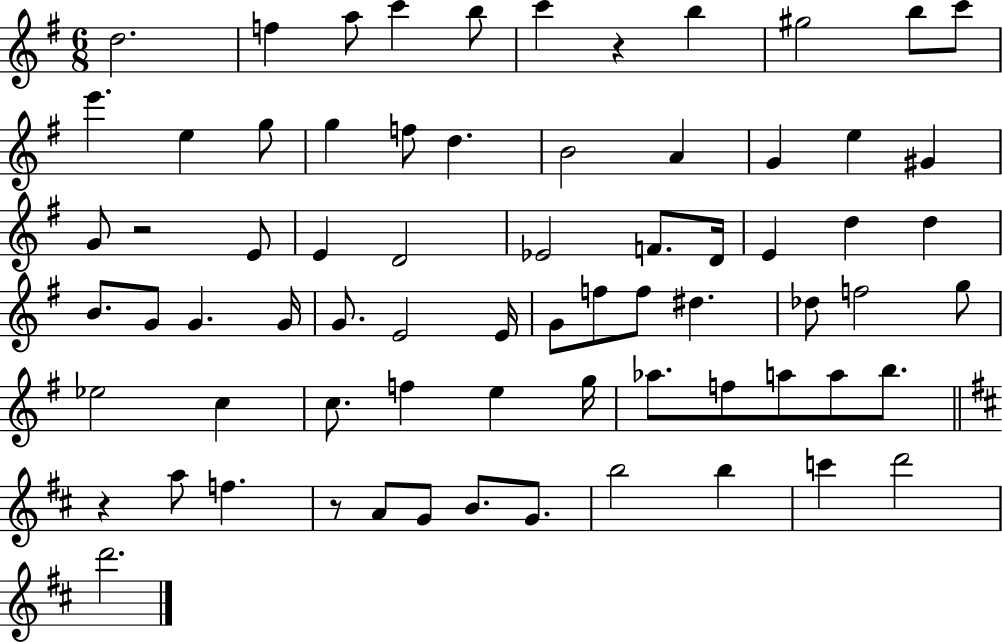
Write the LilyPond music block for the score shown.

{
  \clef treble
  \numericTimeSignature
  \time 6/8
  \key g \major
  d''2. | f''4 a''8 c'''4 b''8 | c'''4 r4 b''4 | gis''2 b''8 c'''8 | \break e'''4. e''4 g''8 | g''4 f''8 d''4. | b'2 a'4 | g'4 e''4 gis'4 | \break g'8 r2 e'8 | e'4 d'2 | ees'2 f'8. d'16 | e'4 d''4 d''4 | \break b'8. g'8 g'4. g'16 | g'8. e'2 e'16 | g'8 f''8 f''8 dis''4. | des''8 f''2 g''8 | \break ees''2 c''4 | c''8. f''4 e''4 g''16 | aes''8. f''8 a''8 a''8 b''8. | \bar "||" \break \key b \minor r4 a''8 f''4. | r8 a'8 g'8 b'8. g'8. | b''2 b''4 | c'''4 d'''2 | \break d'''2. | \bar "|."
}